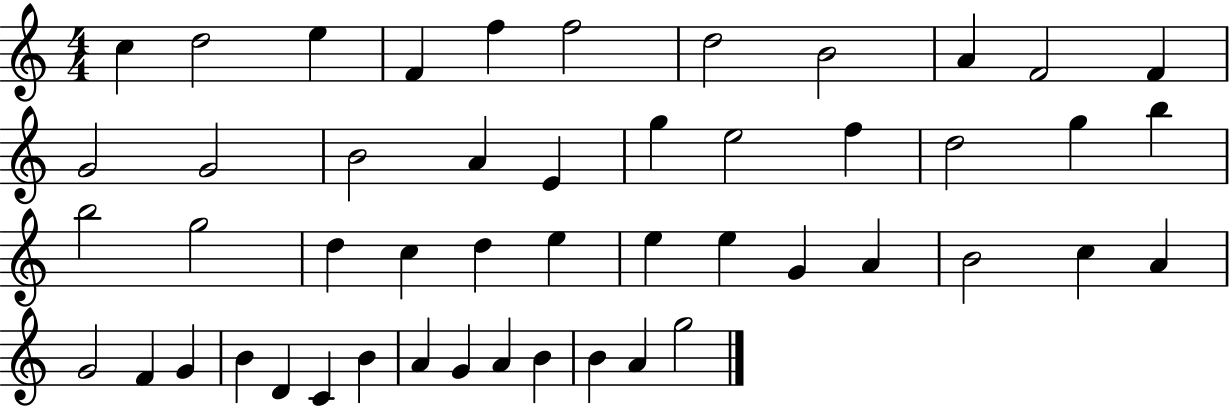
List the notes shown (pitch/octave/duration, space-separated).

C5/q D5/h E5/q F4/q F5/q F5/h D5/h B4/h A4/q F4/h F4/q G4/h G4/h B4/h A4/q E4/q G5/q E5/h F5/q D5/h G5/q B5/q B5/h G5/h D5/q C5/q D5/q E5/q E5/q E5/q G4/q A4/q B4/h C5/q A4/q G4/h F4/q G4/q B4/q D4/q C4/q B4/q A4/q G4/q A4/q B4/q B4/q A4/q G5/h